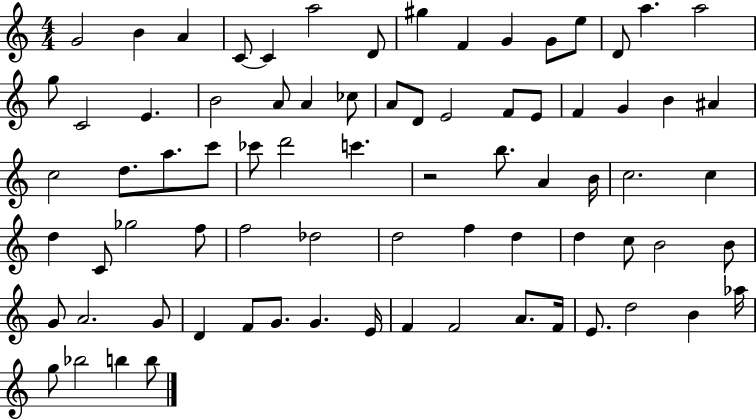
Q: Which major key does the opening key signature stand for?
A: C major